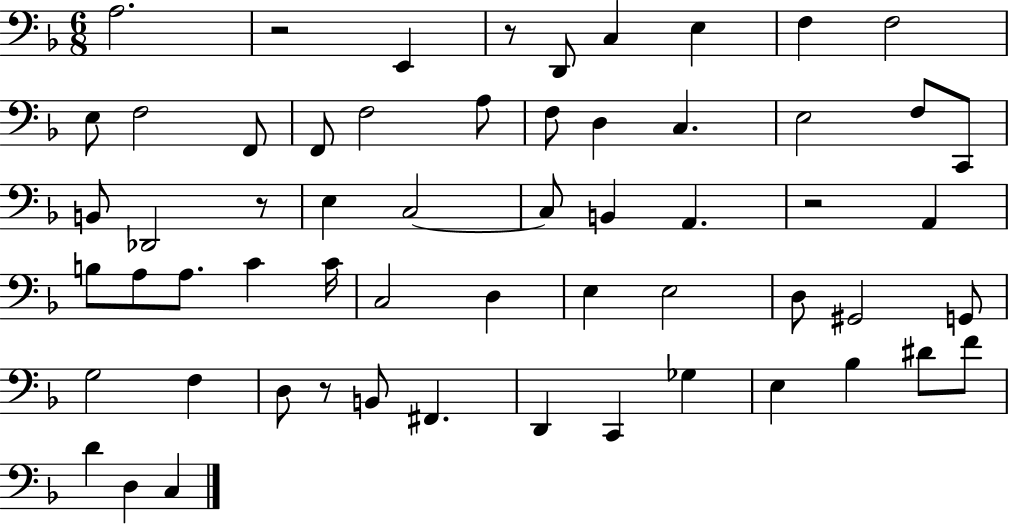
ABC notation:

X:1
T:
M:6/8
L:1/8
K:F clef=bass
A,6 | z4 E,,2 | z D,, C,2 E,2 | F,2 F,4 |
E, F,4 F,, | F,, F,4 A, | F, D,2 C,3 | E,4 F, C,, |
=B,, _D,,4 z | E,2 C,4- | C, =B,,2 A,,3 | z4 A,,2 |
=B, A, A,3/2 C2 C/2 | C,4 D,2 | E,2 E,4 | D, ^G,,4 =G,, |
G,4 F,2 | D, z =B,, ^F,,3 | D,,2 C,,2 _G,2 | E,2 B,2 ^D F |
D2 D,2 C,2 |]